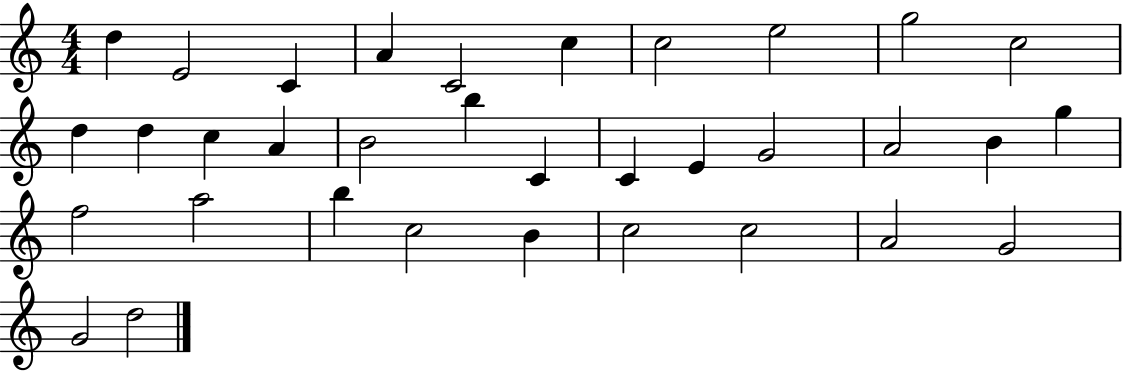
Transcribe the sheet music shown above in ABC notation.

X:1
T:
M:4/4
L:1/8
K:C
d2 E4 C2 | A2 C4 c2 | c4 e4 | g4 c4 |
d2 d2 c2 A2 | B4 b2 C2 | C2 E2 G4 | A4 B2 g2 |
f4 a4 | b2 c4 B2 | c4 c4 | A4 G4 |
G4 d4 |]